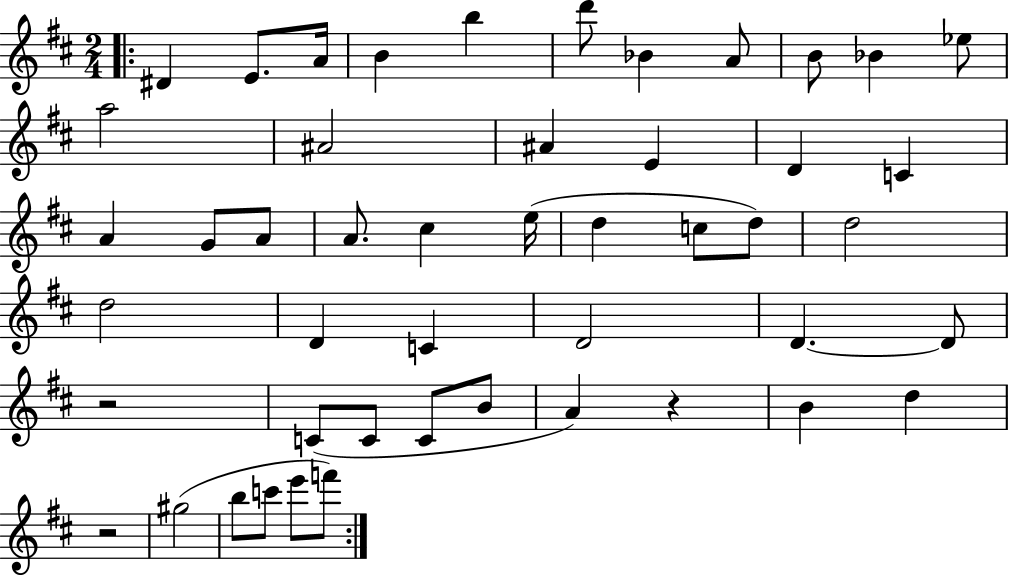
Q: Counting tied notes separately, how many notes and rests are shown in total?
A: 48